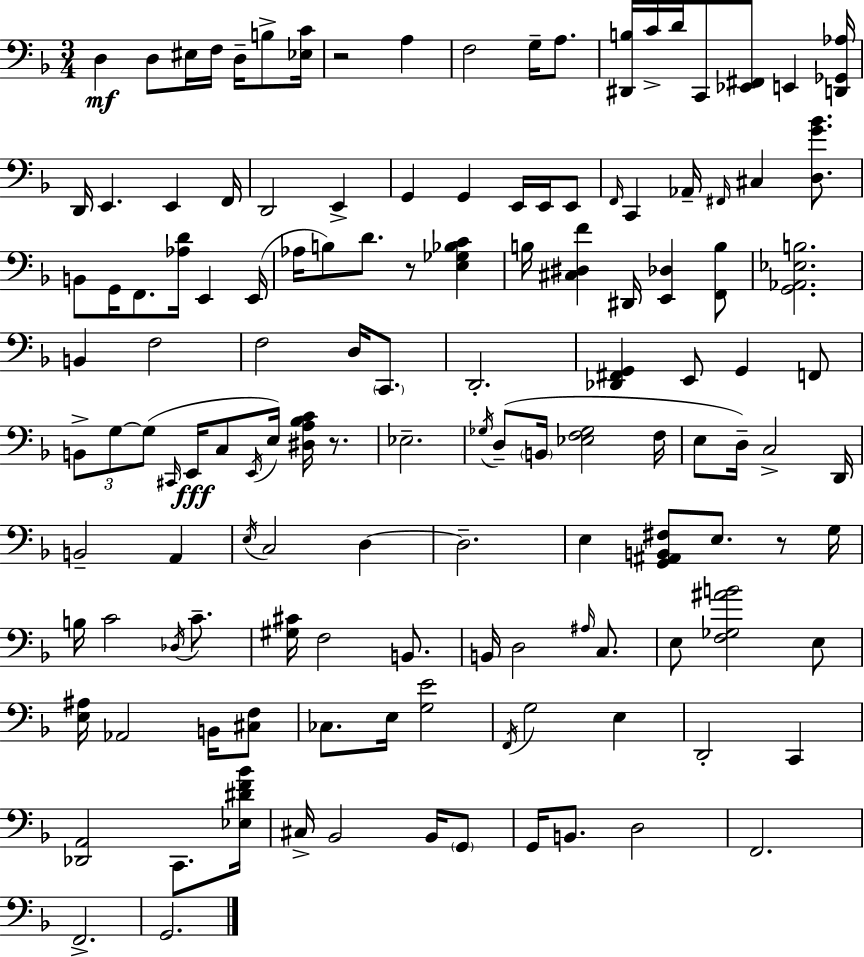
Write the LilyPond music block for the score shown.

{
  \clef bass
  \numericTimeSignature
  \time 3/4
  \key d \minor
  d4\mf d8 eis16 f16 d16-- b8-> <ees c'>16 | r2 a4 | f2 g16-- a8. | <dis, b>16 c'16-> d'16 c,8 <ees, fis,>8 e,4 <d, ges, aes>16 | \break d,16 e,4. e,4 f,16 | d,2 e,4-> | g,4 g,4 e,16 e,16 e,8 | \grace { f,16 } c,4 aes,16-- \grace { fis,16 } cis4 <d g' bes'>8. | \break b,8 g,16 f,8. <aes d'>16 e,4 e,16( | aes16 b8) d'8. r8 <e ges bes c'>4 | b16 <cis dis f'>4 dis,16 <e, des>4 <f, b>8 | <g, aes, ees b>2. | \break b,4 f2 | f2 d16 \parenthesize c,8. | d,2.-. | <des, fis, g,>4 e,8 g,4 f,8 | \break \tuplet 3/2 { b,8-> g8~ g8( } \grace { cis,16 }\fff e,16 c8 \acciaccatura { e,16 } e16) <dis a bes c'>16 r8. | ees2.-- | \acciaccatura { ges16 } d8--( \parenthesize b,16 <ees f ges>2 f16 | e8 d16--) c2-> d,16 | \break b,2-- a,4 | \acciaccatura { e16 } c2 d4~ | d2.-- | e4 <g, ais, b, fis>8 e8. r8 g16 | \break b16 c'2 \acciaccatura { des16 } c'8.-- | <gis cis'>16 f2 b,8. | b,16 d2 \grace { ais16 } c8. | e8 <f ges ais' b'>2 e8 | \break <e ais>16 aes,2 b,16 <cis f>8 | ces8. e16 <g e'>2 | \acciaccatura { f,16 } g2 e4 | d,2-. c,4 | \break <des, a,>2 c,8. <ees dis' f' bes'>16 | cis16-> bes,2 bes,16 \parenthesize g,8 | g,16 b,8. d2 | f,2. | \break f,2.-> | g,2. | \bar "|."
}